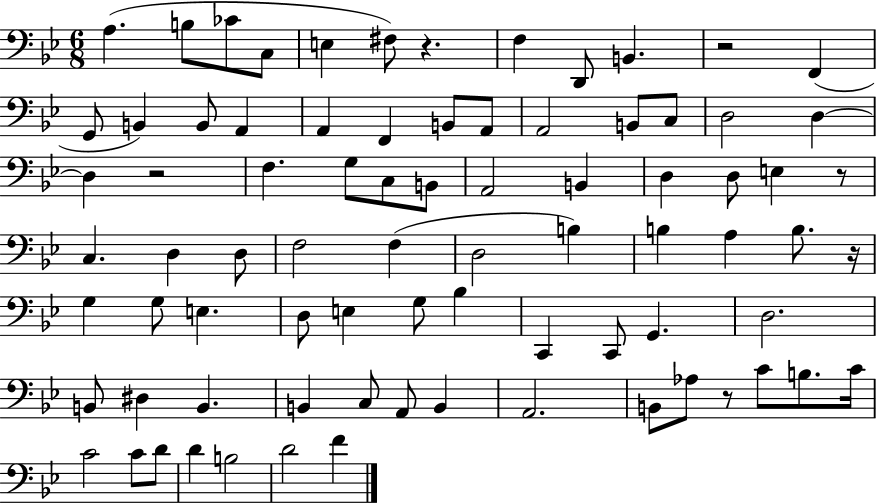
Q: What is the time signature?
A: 6/8